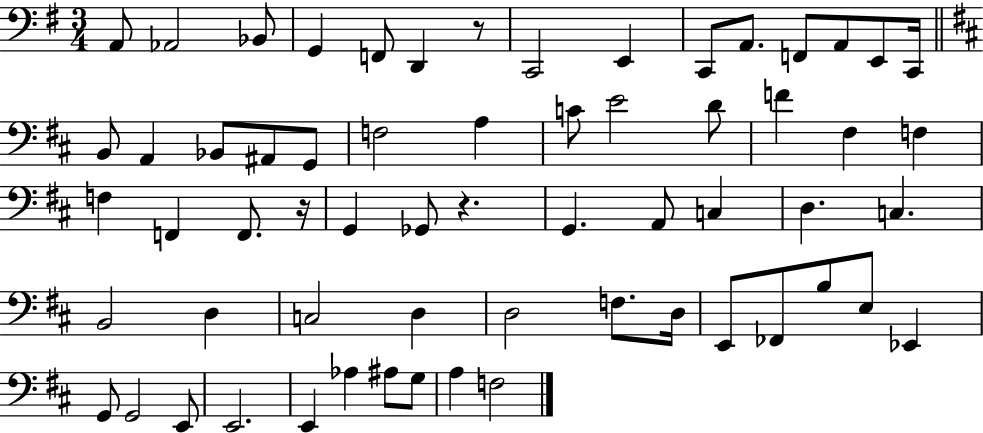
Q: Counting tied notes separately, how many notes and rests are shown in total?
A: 62